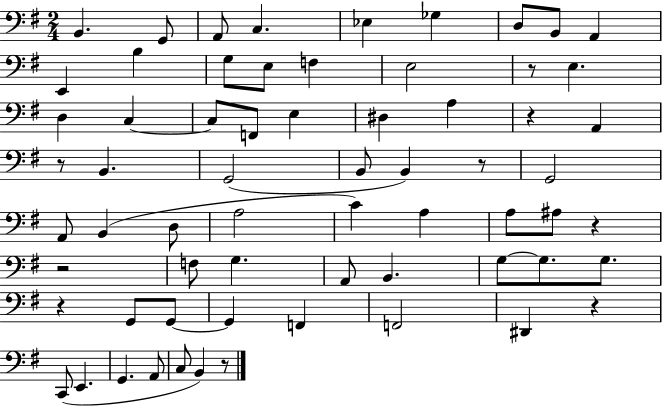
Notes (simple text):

B2/q. G2/e A2/e C3/q. Eb3/q Gb3/q D3/e B2/e A2/q E2/q B3/q G3/e E3/e F3/q E3/h R/e E3/q. D3/q C3/q C3/e F2/e E3/q D#3/q A3/q R/q A2/q R/e B2/q. G2/h B2/e B2/q R/e G2/h A2/e B2/q D3/e A3/h C4/q A3/q A3/e A#3/e R/q R/h F3/e G3/q. A2/e B2/q. G3/e G3/e. G3/e. R/q G2/e G2/e G2/q F2/q F2/h D#2/q R/q C2/e E2/q. G2/q. A2/e C3/e B2/q R/e